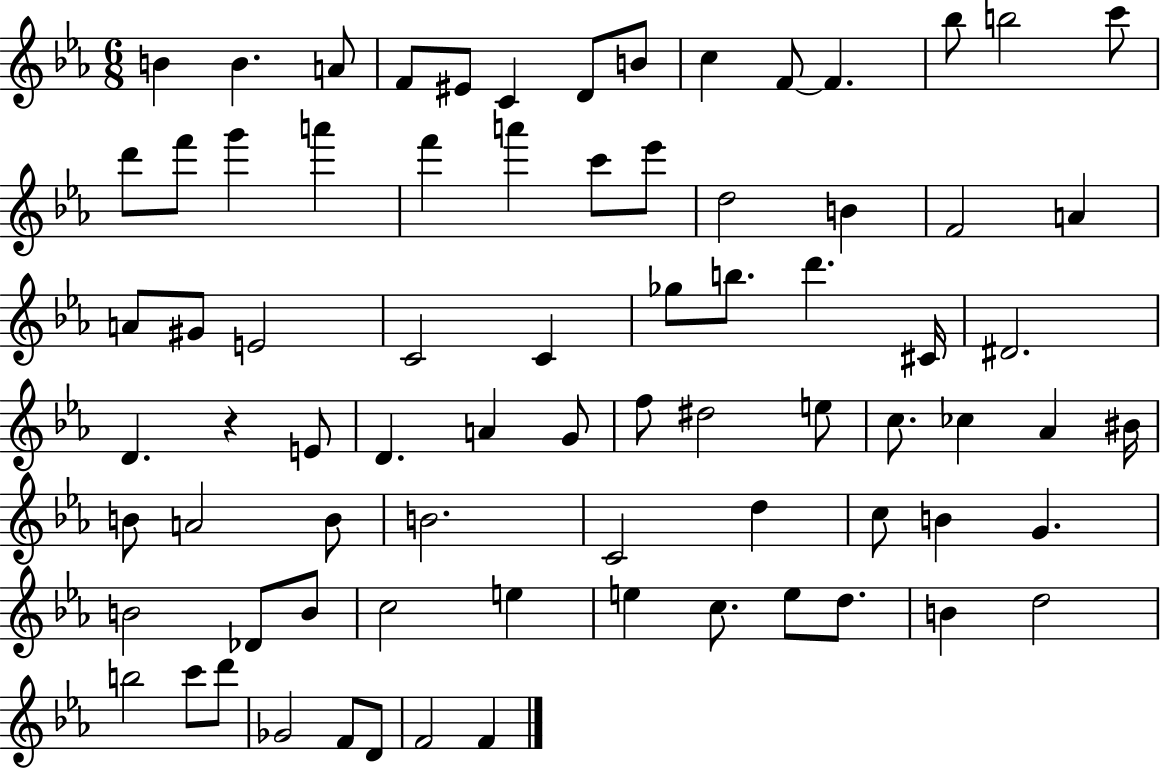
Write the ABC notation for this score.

X:1
T:
M:6/8
L:1/8
K:Eb
=B2 =B3 =A | F ^E C2 D =B | c2 F- F3 | b =b4 c' |
d' f' g'2 =a'2 | f'2 =a'2 c' e' | d4 =B2 | F4 =A2 |
=A ^G =E4 | C4 C2 | _g =b3/2 d'3 ^C/2 | ^D6 |
D3 z2 =E | D3 =A2 G | f ^d4 =e | c3/2 _c2 A2 ^B/2 |
=B =A4 =B | =B6 | C4 d2 | c =B2 G3 |
=B4 _D =B | c4 =e2 | =e2 c3/2 =e d3/2 | =B2 d4 |
=b4 c' d' | _G4 F D | F4 F2 |]